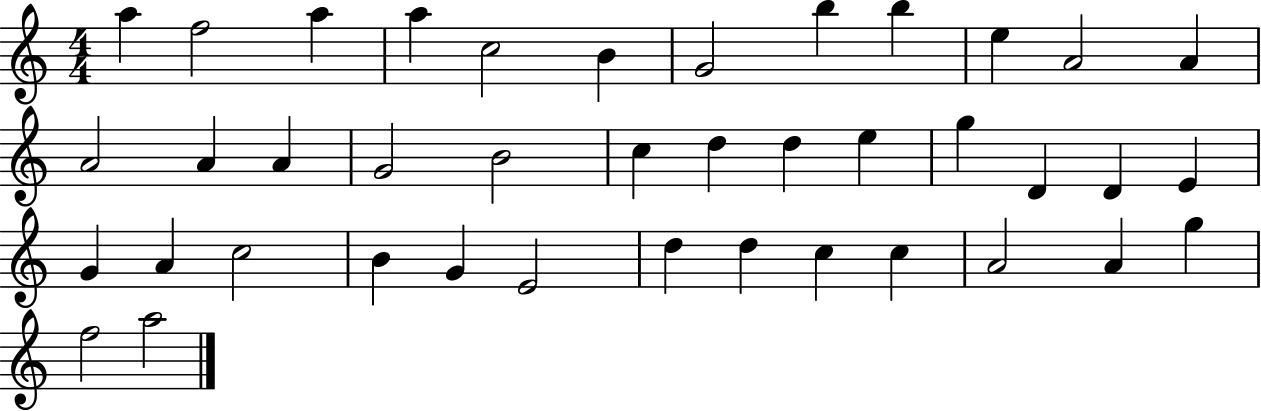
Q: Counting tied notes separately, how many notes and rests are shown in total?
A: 40